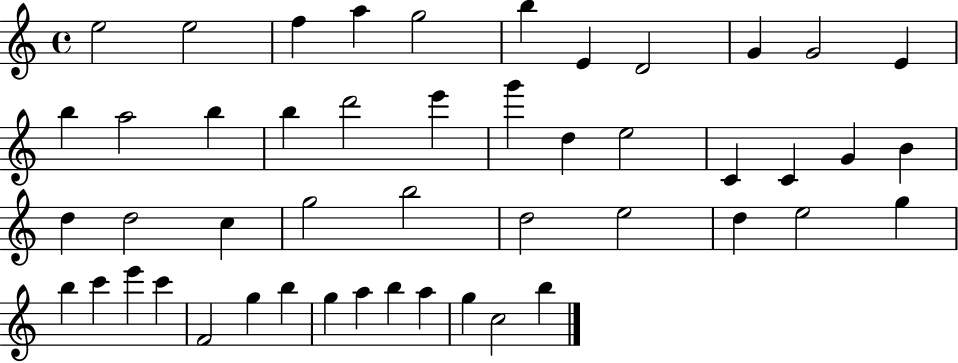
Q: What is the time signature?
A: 4/4